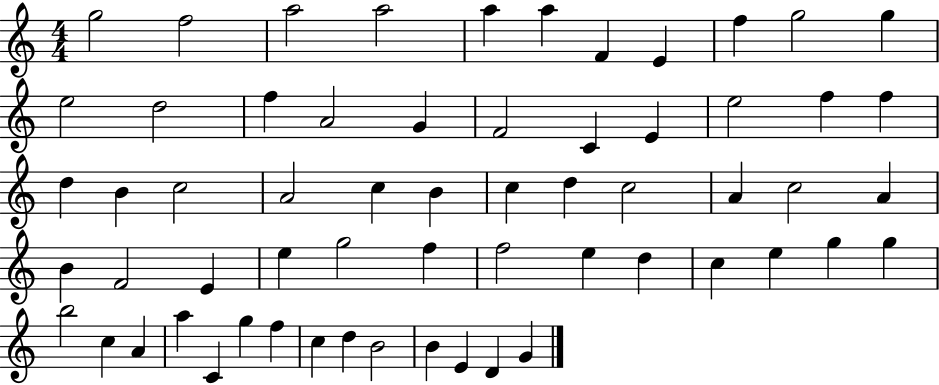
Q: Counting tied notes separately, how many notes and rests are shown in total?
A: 61